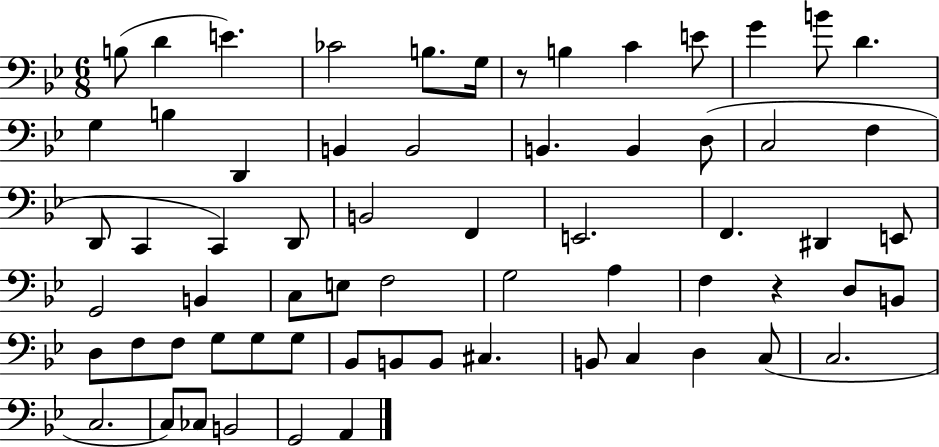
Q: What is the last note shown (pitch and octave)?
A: A2